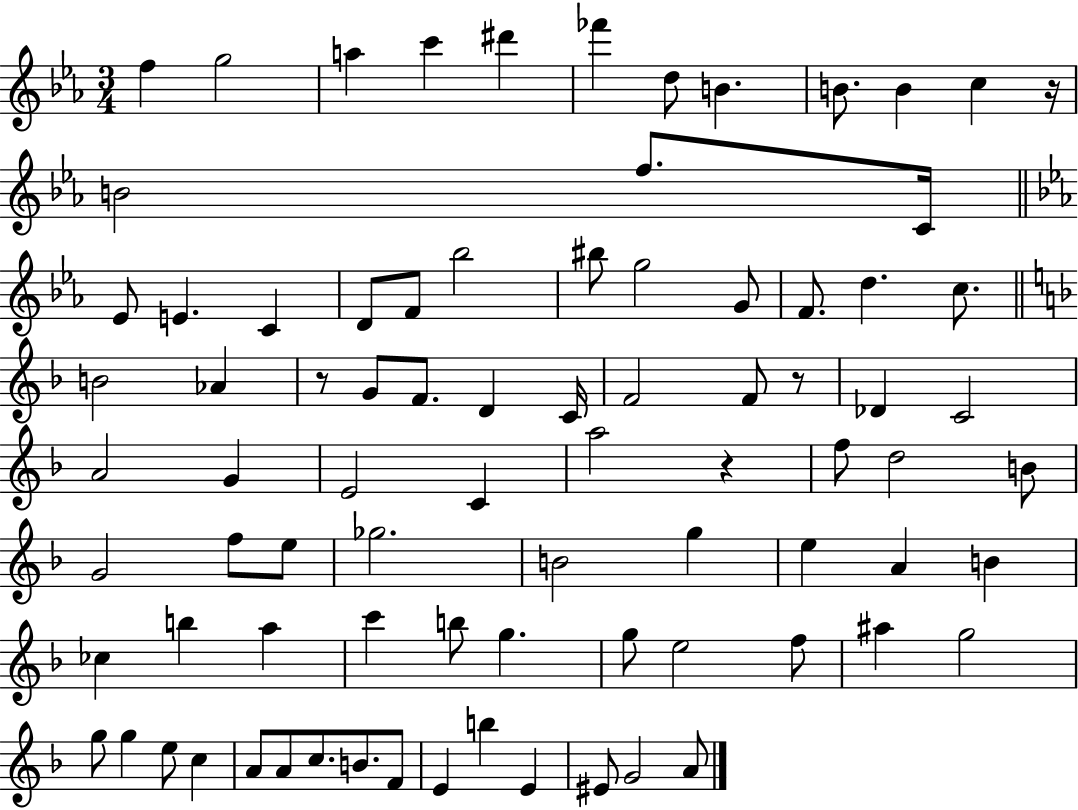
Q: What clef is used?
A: treble